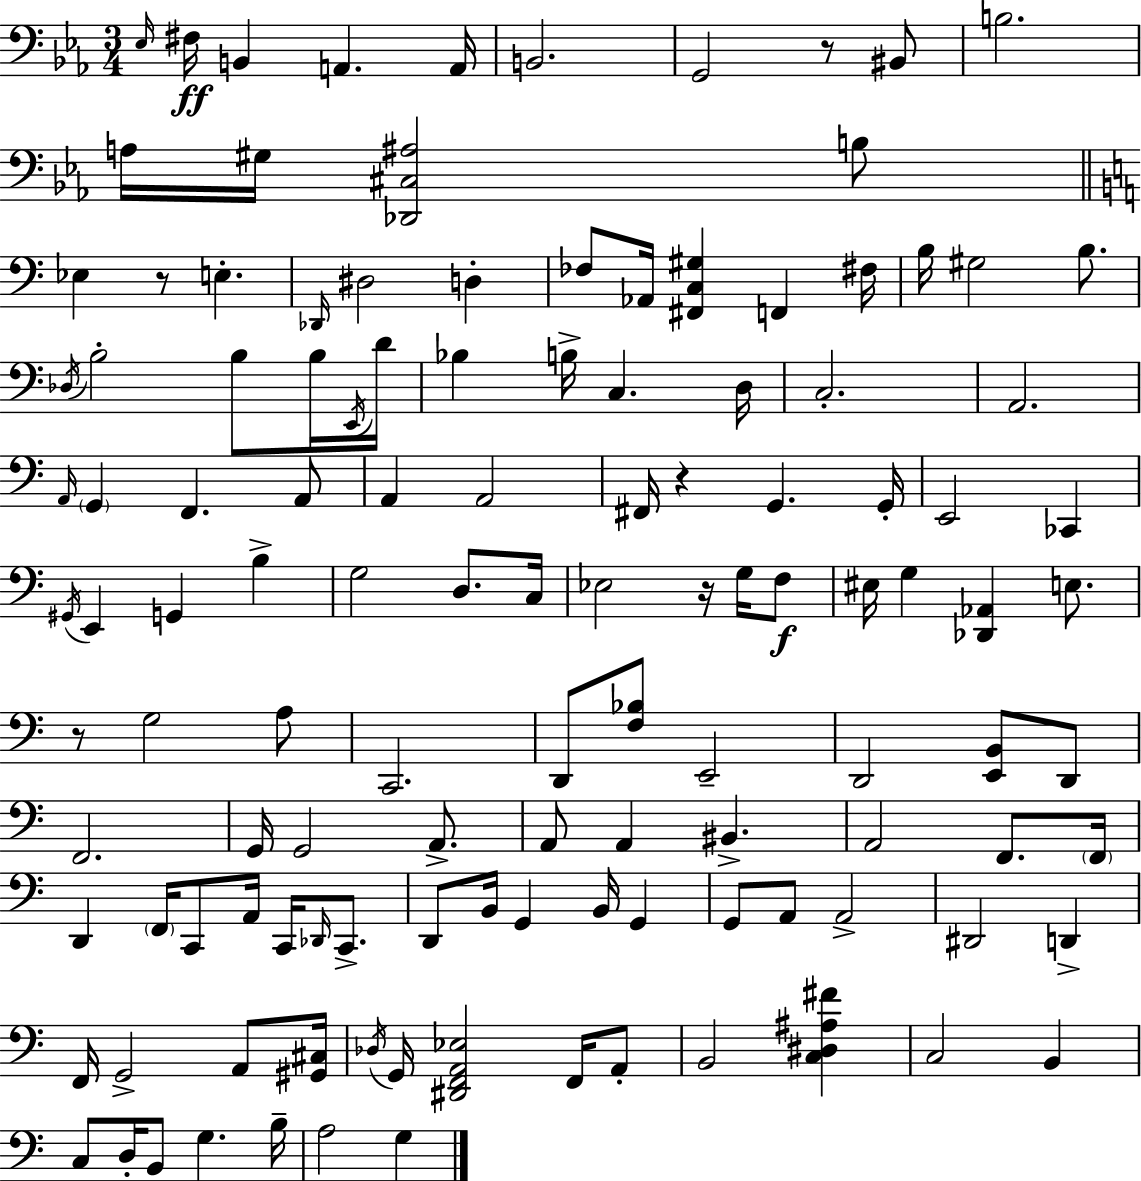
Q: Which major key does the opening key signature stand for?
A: Eb major